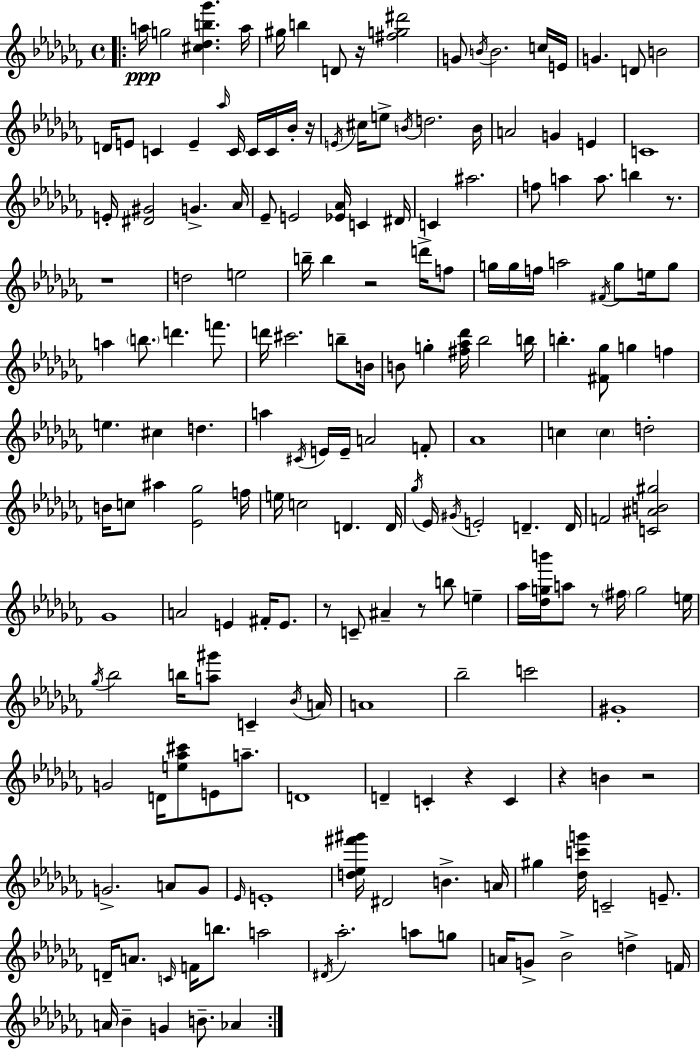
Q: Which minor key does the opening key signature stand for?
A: Ab minor